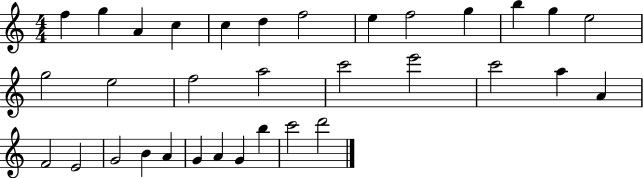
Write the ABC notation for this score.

X:1
T:
M:4/4
L:1/8
K:C
f2 g2 A2 c2 | c2 d2 f4 | e2 f4 g2 | b2 g2 e4 |
g4 e4 | f4 a4 | c'4 e'4 | c'4 a2 A2 |
F4 E4 | G4 B2 A2 | G2 A2 G2 b2 | c'4 d'4 |]